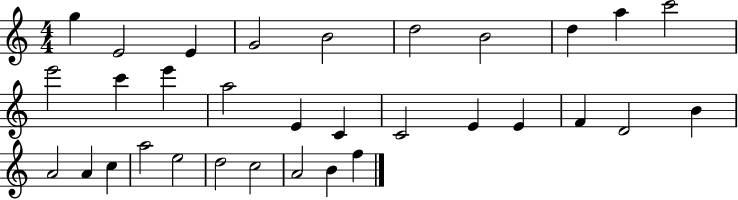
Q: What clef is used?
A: treble